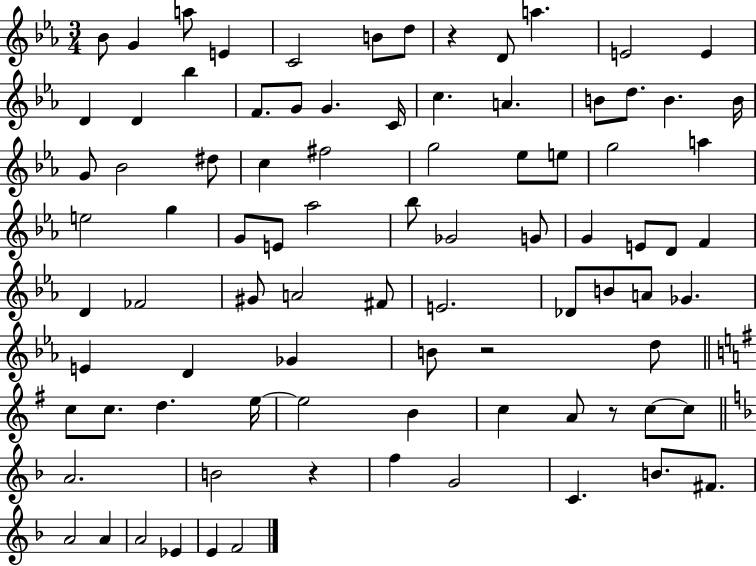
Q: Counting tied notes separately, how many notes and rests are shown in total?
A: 88